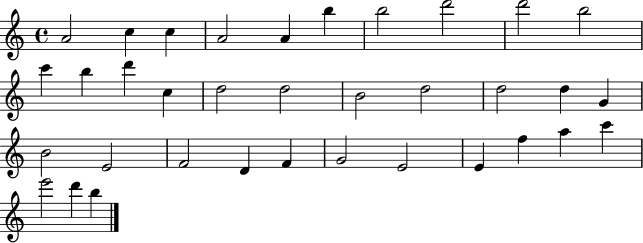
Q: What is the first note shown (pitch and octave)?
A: A4